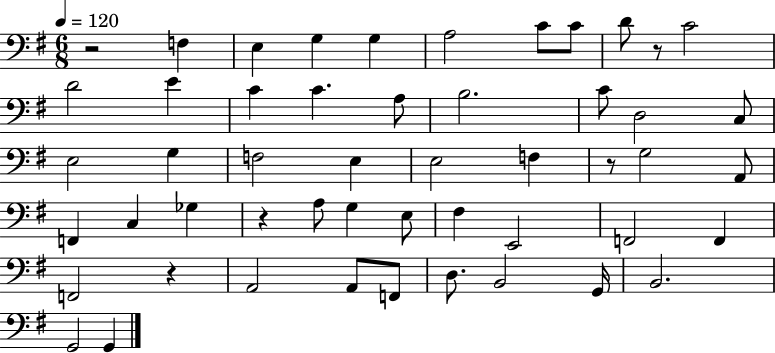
R/h F3/q E3/q G3/q G3/q A3/h C4/e C4/e D4/e R/e C4/h D4/h E4/q C4/q C4/q. A3/e B3/h. C4/e D3/h C3/e E3/h G3/q F3/h E3/q E3/h F3/q R/e G3/h A2/e F2/q C3/q Gb3/q R/q A3/e G3/q E3/e F#3/q E2/h F2/h F2/q F2/h R/q A2/h A2/e F2/e D3/e. B2/h G2/s B2/h. G2/h G2/q